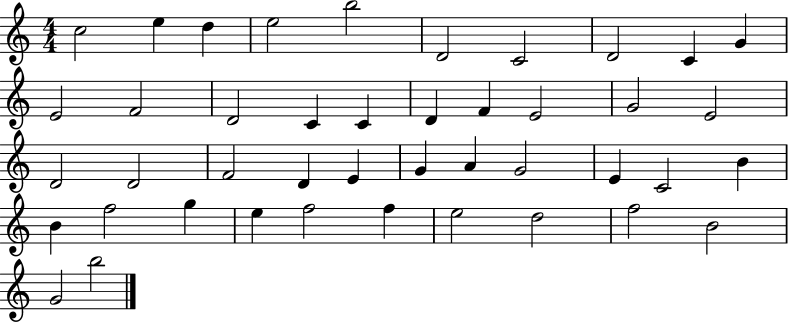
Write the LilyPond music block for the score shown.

{
  \clef treble
  \numericTimeSignature
  \time 4/4
  \key c \major
  c''2 e''4 d''4 | e''2 b''2 | d'2 c'2 | d'2 c'4 g'4 | \break e'2 f'2 | d'2 c'4 c'4 | d'4 f'4 e'2 | g'2 e'2 | \break d'2 d'2 | f'2 d'4 e'4 | g'4 a'4 g'2 | e'4 c'2 b'4 | \break b'4 f''2 g''4 | e''4 f''2 f''4 | e''2 d''2 | f''2 b'2 | \break g'2 b''2 | \bar "|."
}